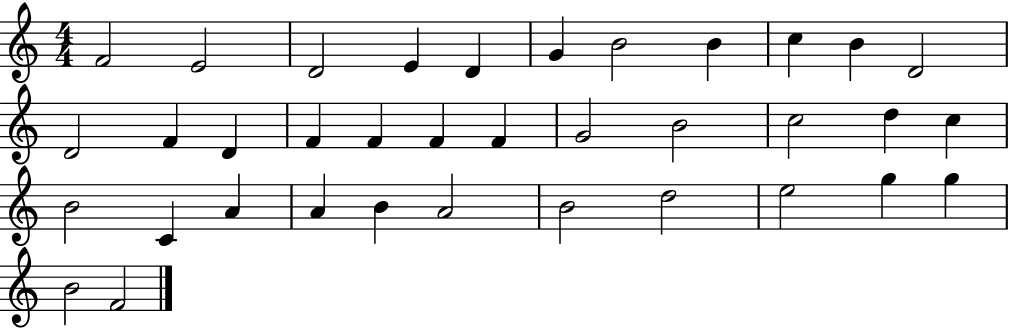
{
  \clef treble
  \numericTimeSignature
  \time 4/4
  \key c \major
  f'2 e'2 | d'2 e'4 d'4 | g'4 b'2 b'4 | c''4 b'4 d'2 | \break d'2 f'4 d'4 | f'4 f'4 f'4 f'4 | g'2 b'2 | c''2 d''4 c''4 | \break b'2 c'4 a'4 | a'4 b'4 a'2 | b'2 d''2 | e''2 g''4 g''4 | \break b'2 f'2 | \bar "|."
}